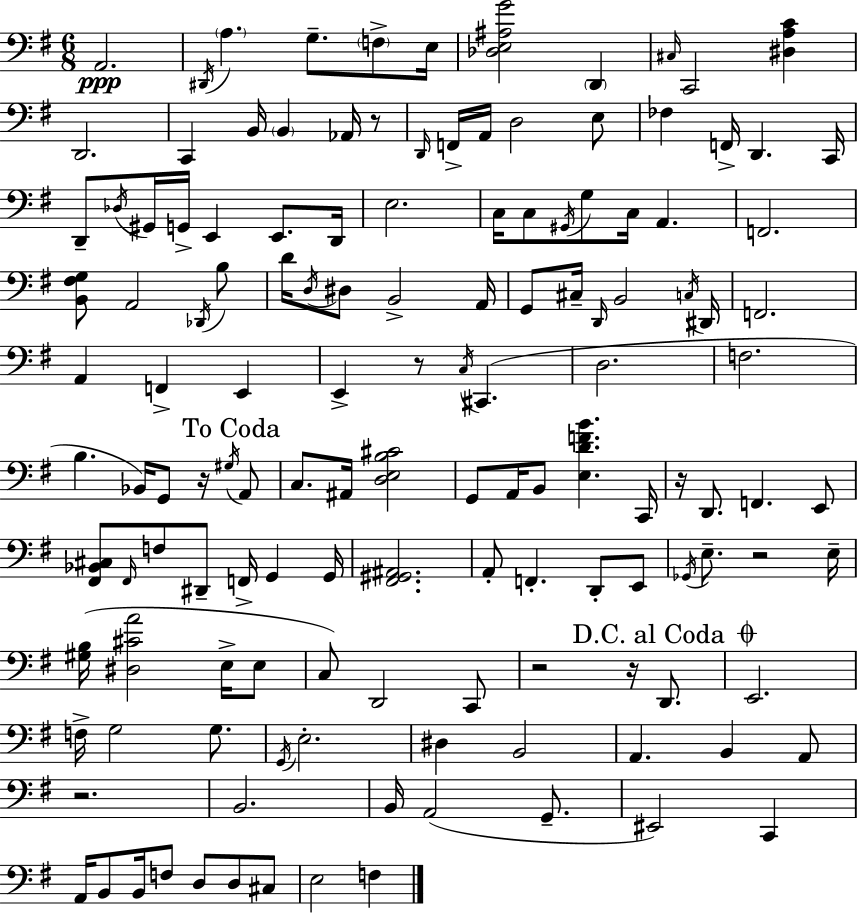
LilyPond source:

{
  \clef bass
  \numericTimeSignature
  \time 6/8
  \key e \minor
  a,2.\ppp | \acciaccatura { dis,16 } \parenthesize a4. g8.-- \parenthesize f8-> e16 | <des e ais g'>2 \parenthesize d,4 | \grace { cis16 } c,2 <dis a c'>4 | \break d,2. | c,4 b,16 \parenthesize b,4 aes,16 r8 | \grace { d,16 } f,16-> a,16 d2 e8 | fes4 f,16-> d,4. c,16 | \break d,8-- \acciaccatura { des16 } gis,16 g,16-> e,4 e,8. d,16 | e2. | c16 c8 \acciaccatura { gis,16 } g8 c16 a,4. | f,2. | \break <b, fis g>8 a,2 \acciaccatura { des,16 } b8 | d'16 \acciaccatura { d16 } dis8 b,2-> a,16 | g,8 cis16-- \grace { d,16 } b,2 \acciaccatura { c16 } dis,16 | f,2. | \break a,4 f,4-> e,4 | e,4-> r8 \acciaccatura { c16 } cis,4.( | d2. | f2. | \break b4. bes,16) g,8 r16 \acciaccatura { gis16 } a,8 | \once \override Score.RehearsalMark.break-visibility = #begin-of-line-invisible \once \override Score.RehearsalMark.self-alignment-X = #RIGHT \mark "To Coda" c8. ais,16 <d e b cis'>2 | g,8 a,16 b,8 <e d' f' b'>4. c,16 | r16 d,8. f,4. e,8 | \break <fis, bes, cis>8 \grace { fis,16 } f8 dis,8-- f,16-> g,4 g,16 | <fis, gis, ais,>2. | a,8-. f,4.-. d,8-. e,8 | \acciaccatura { ges,16 } e8.-- r2 e16-- | \break <gis b>16( <dis cis' a'>2 e16-> e8 | c8) d,2 c,8 | r2 r16 d,8. | \once \override Score.RehearsalMark.break-visibility = #begin-of-line-invisible \once \override Score.RehearsalMark.self-alignment-X = #RIGHT \mark "D.C. al Coda" <>^\markup { \musicglyph "scripts.coda" } e,2. | \break f16-> g2 g8. | \acciaccatura { g,16 } e2.-. | dis4 b,2 | a,4. b,4 a,8 | \break r2. | b,2. | b,16 a,2( g,8.-- | eis,2) c,4 | \break a,16 b,8 b,16 f8 d8 d8 cis8 | e2 f4 | \bar "|."
}